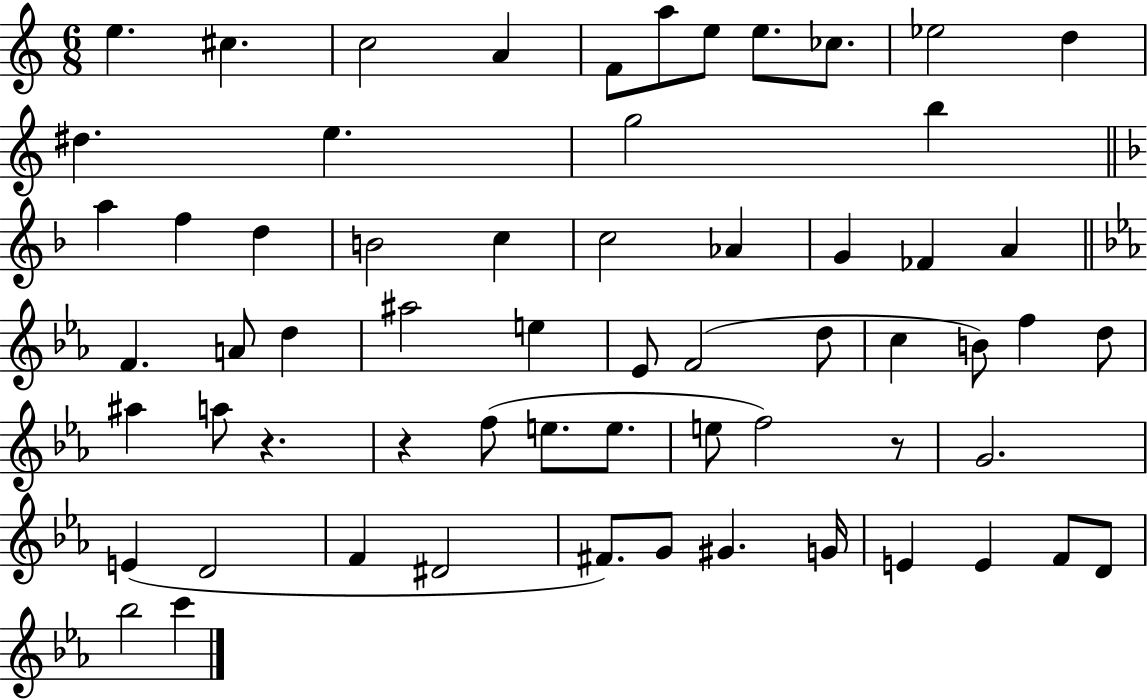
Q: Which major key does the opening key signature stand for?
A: C major